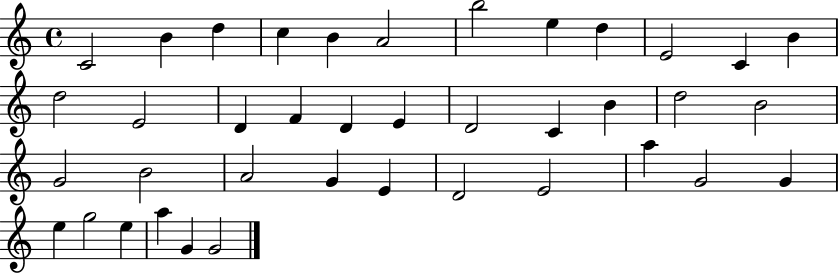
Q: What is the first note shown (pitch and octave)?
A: C4